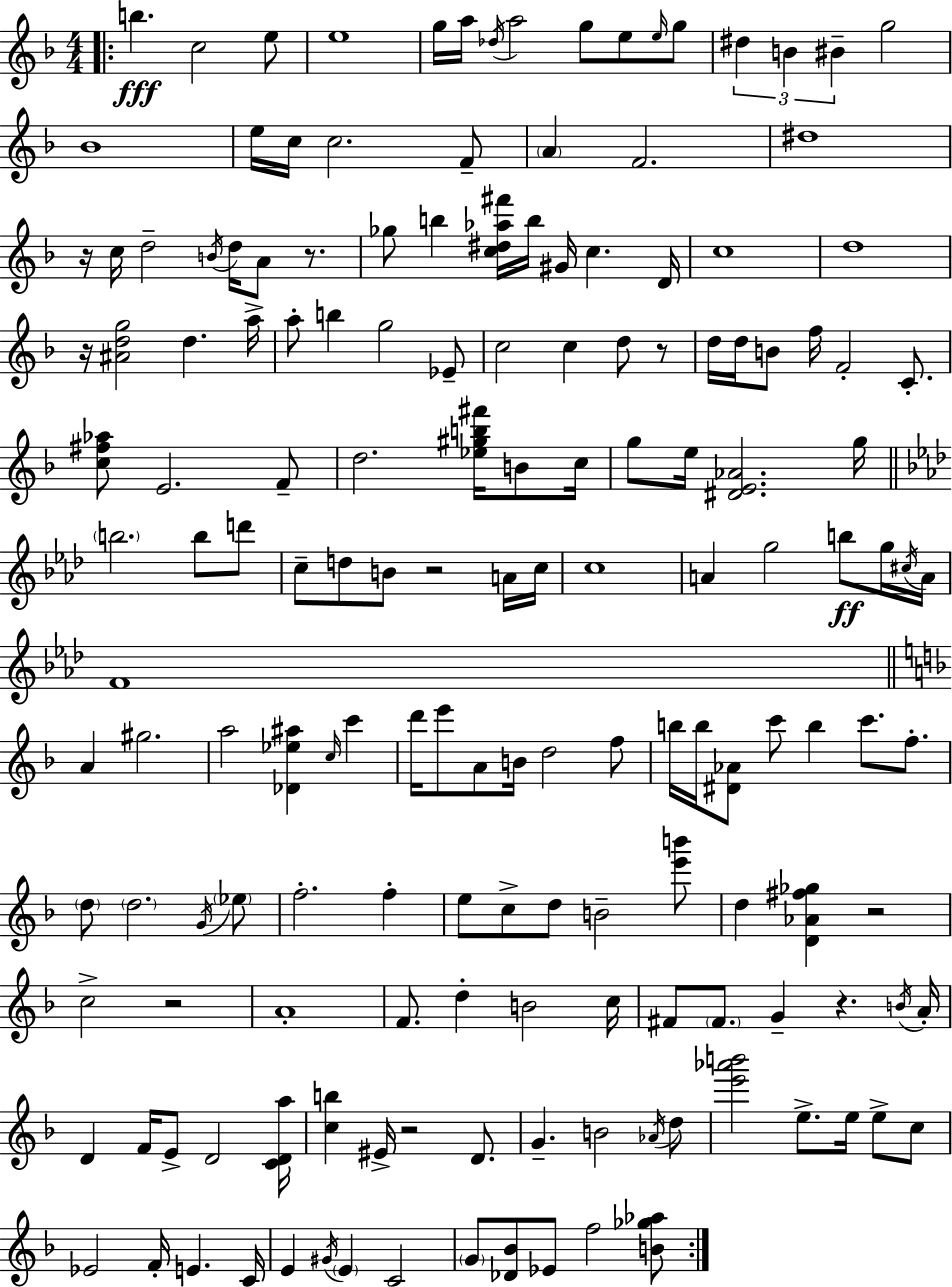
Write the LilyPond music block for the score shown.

{
  \clef treble
  \numericTimeSignature
  \time 4/4
  \key f \major
  \repeat volta 2 { \bar ".|:" b''4.\fff c''2 e''8 | e''1 | g''16 a''16 \acciaccatura { des''16 } a''2 g''8 e''8 \grace { e''16 } g''8 | \tuplet 3/2 { dis''4 b'4 bis'4-- } g''2 | \break bes'1 | e''16 c''16 c''2. f'8-- | \parenthesize a'4 f'2. | dis''1 | \break r16 c''16 d''2-- \acciaccatura { b'16 } d''16 a'8 r8. | ges''8 b''4 <c'' dis'' aes'' fis'''>16 b''16 gis'16 c''4. d'16 | c''1 | d''1 | \break r16 <ais' d'' g''>2 d''4. a''16-> | a''8-. b''4 g''2 ees'8-- | c''2 c''4 d''8 r8 | d''16 d''16 b'8 f''16 f'2-. c'8.-. | \break <c'' fis'' aes''>8 e'2. f'8-- | d''2. <ees'' gis'' b'' fis'''>16 b'8 c''16 | g''8 e''16 <dis' e' aes'>2. g''16 | \bar "||" \break \key aes \major \parenthesize b''2. b''8 d'''8 | c''8-- d''8 b'8 r2 a'16 c''16 | c''1 | a'4 g''2 b''8\ff g''16 \acciaccatura { cis''16 } a'16 | \break f'1 | \bar "||" \break \key f \major a'4 gis''2. | a''2 <des' ees'' ais''>4 \grace { c''16 } c'''4 | d'''16 e'''8 a'8 b'16 d''2 f''8 | b''16 b''16 <dis' aes'>8 c'''8 b''4 c'''8. f''8.-. | \break \parenthesize d''8 \parenthesize d''2. \acciaccatura { g'16 } \parenthesize ees''8 | f''2.-. f''4-. | e''8 c''8-> d''8 b'2-- <e''' b'''>8 | d''4 <d' aes' fis'' ges''>4 r2 | \break c''2-> r2 | a'1-. | f'8. d''4-. b'2 c''16 | fis'8 \parenthesize fis'8. g'4-- r4. \acciaccatura { b'16 } a'16-. | \break d'4 f'16 e'8-> d'2 <c' d' a''>16 | <c'' b''>4 eis'16-> r2 d'8. | g'4.-- b'2 \acciaccatura { aes'16 } d''8 | <e''' aes''' b'''>2 e''8.-> e''16 e''8-> c''8 | \break ees'2 f'16-. e'4. c'16 | e'4 \acciaccatura { gis'16 } \parenthesize e'4 c'2 | \parenthesize g'8 <des' bes'>8 ees'8 f''2 <b' ges'' aes''>8 | }
}